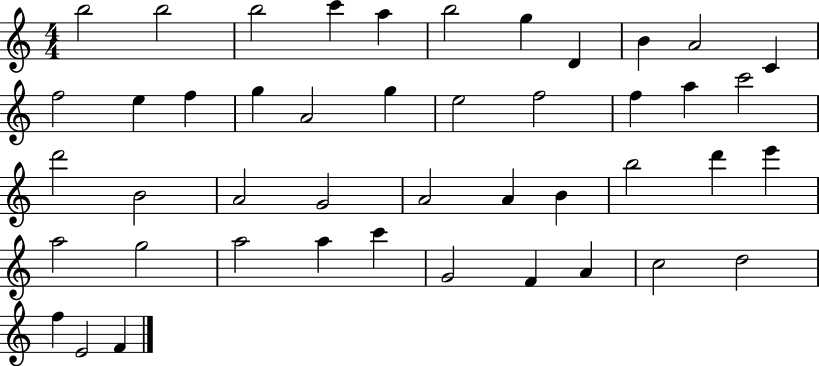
{
  \clef treble
  \numericTimeSignature
  \time 4/4
  \key c \major
  b''2 b''2 | b''2 c'''4 a''4 | b''2 g''4 d'4 | b'4 a'2 c'4 | \break f''2 e''4 f''4 | g''4 a'2 g''4 | e''2 f''2 | f''4 a''4 c'''2 | \break d'''2 b'2 | a'2 g'2 | a'2 a'4 b'4 | b''2 d'''4 e'''4 | \break a''2 g''2 | a''2 a''4 c'''4 | g'2 f'4 a'4 | c''2 d''2 | \break f''4 e'2 f'4 | \bar "|."
}